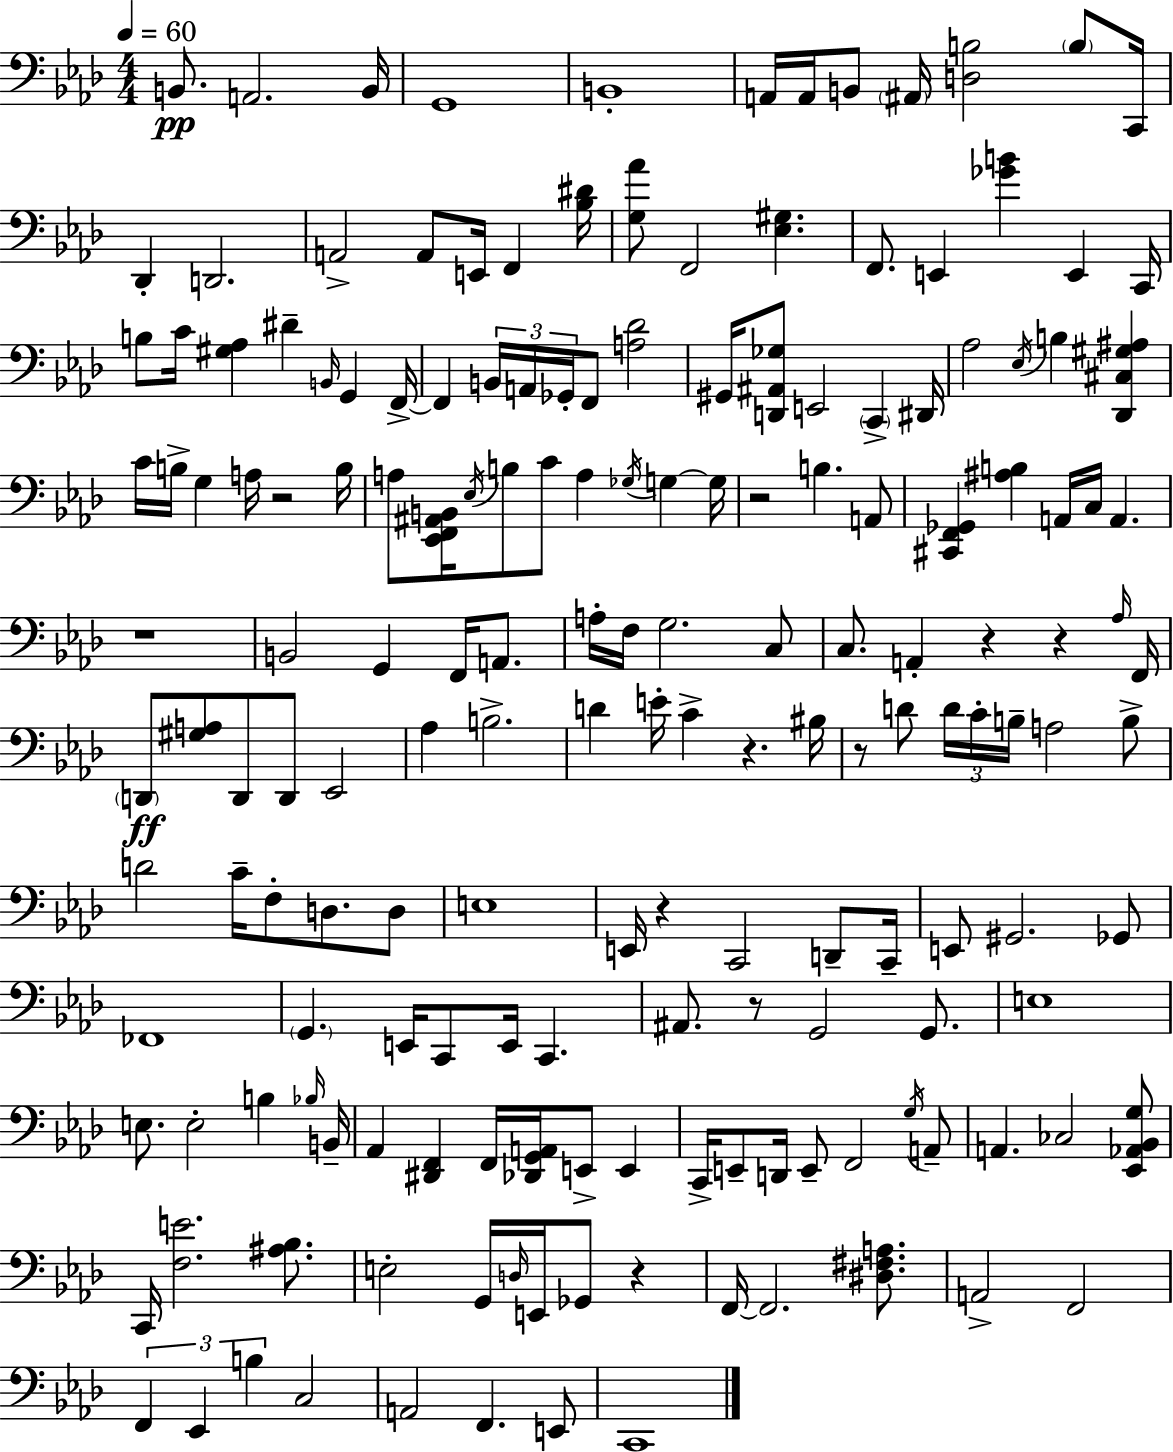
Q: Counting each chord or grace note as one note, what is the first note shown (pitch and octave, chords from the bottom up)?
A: B2